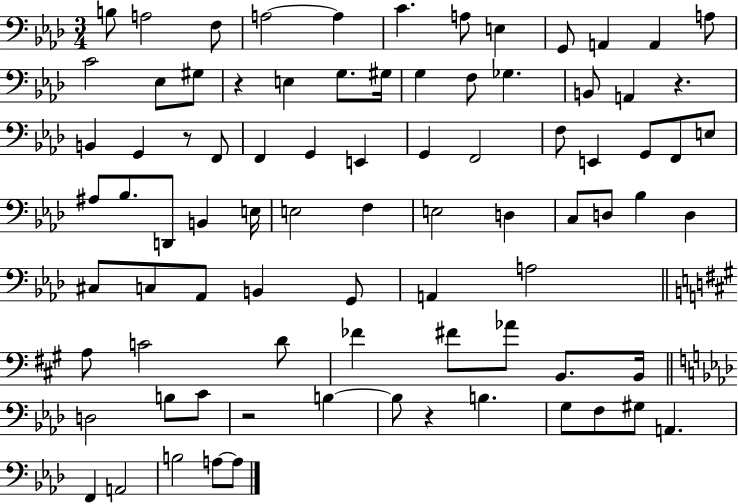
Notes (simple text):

B3/e A3/h F3/e A3/h A3/q C4/q. A3/e E3/q G2/e A2/q A2/q A3/e C4/h Eb3/e G#3/e R/q E3/q G3/e. G#3/s G3/q F3/e Gb3/q. B2/e A2/q R/q. B2/q G2/q R/e F2/e F2/q G2/q E2/q G2/q F2/h F3/e E2/q G2/e F2/e E3/e A#3/e Bb3/e. D2/e B2/q E3/s E3/h F3/q E3/h D3/q C3/e D3/e Bb3/q D3/q C#3/e C3/e Ab2/e B2/q G2/e A2/q A3/h A3/e C4/h D4/e Fb4/q F#4/e Ab4/e B2/e. B2/s D3/h B3/e C4/e R/h B3/q B3/e R/q B3/q. G3/e F3/e G#3/e A2/q. F2/q A2/h B3/h A3/e A3/e